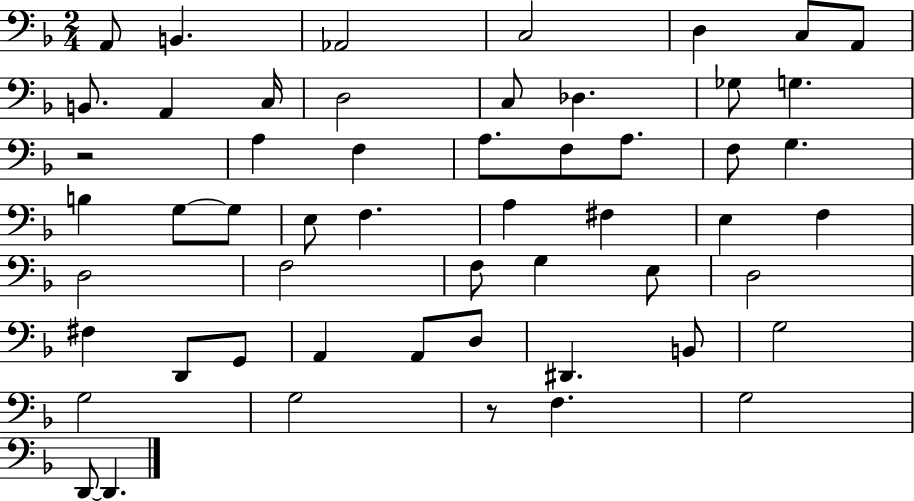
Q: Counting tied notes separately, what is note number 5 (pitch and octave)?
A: D3